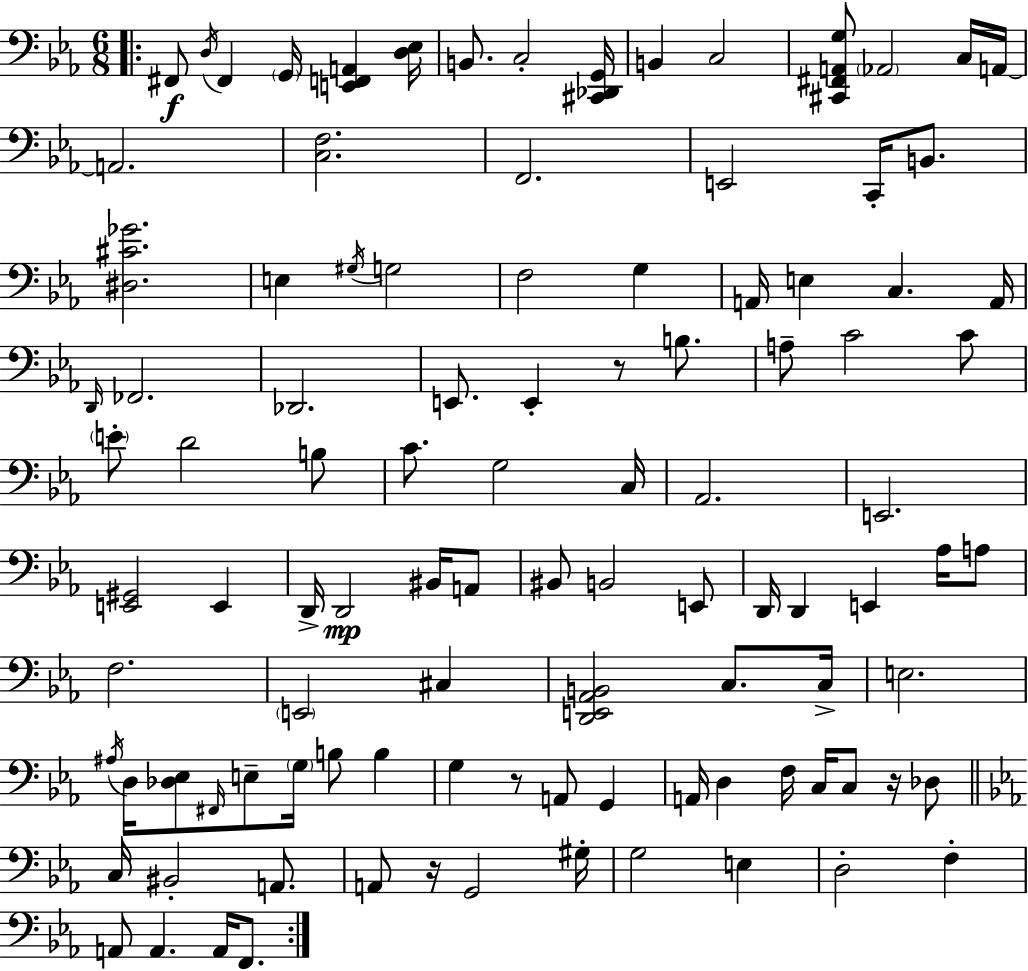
X:1
T:
M:6/8
L:1/8
K:Cm clef=bass
|: !f!^F,, {/D,/2} ^F,,2 G,,/2 [=E,,=F,,=A,,]2 [D,_E,]/2 | =B,,3/2 .C,4 [^C,,_D,,G,,]/2 | =B,,2 C,4 | [^C,,^F,,=A,,G,] _A,,4 =C,/2 =A,,/2- |
=A,,6 | [C,F,]6 | F,,6 | =E,,4 .C,,/2 =B,,3/2 |
[^D,^C_G]6 | =E,2 {/^G,/2} =G,4 | F,4 G,2 | =A,,/2 =E,2 C,3 =A,,/2 |
{D,,/2} _F,,6 | _D,,6 | =E,,3/2 .=E,,2 z =B,3/2 | !tenuto!=A, C4 C |
.=E D4 =B, | C3/2 G,4 C,/2 | A,,6 | =E,,6 |
[=E,,^G,,]4 =E,,2 | !accent!D,,/2 !mp!D,,4 ^B,,/2 =A,, | ^B,, =B,,4 =E,, | D,,/2 D,,2 =E,,2 A,/2 =A, |
F,6 | =E,,4 ^C,2 | [D,,=E,,A,,=B,,]4 C,3/2 !accent!C,/2 | =E,6 |
{/^A,/2} D,/2 [_D,E,] {^F,,/2} !tenuto!=E, G,/2 =B, =B,2 | G,2 z =A,, G,,2 | =A,,/2 D,2 F,/2 C,/2 C, z/2 _D, ||
K:Eb clef=bass
C,/2 .^B,,4 =A,,3/2 | =A,, z/2 G,,4 .^G,/2 | G,4 =E,2 | .D,4 .F,2 |
=A,, =A,,3 =A,,/2 F,,3/2 :|